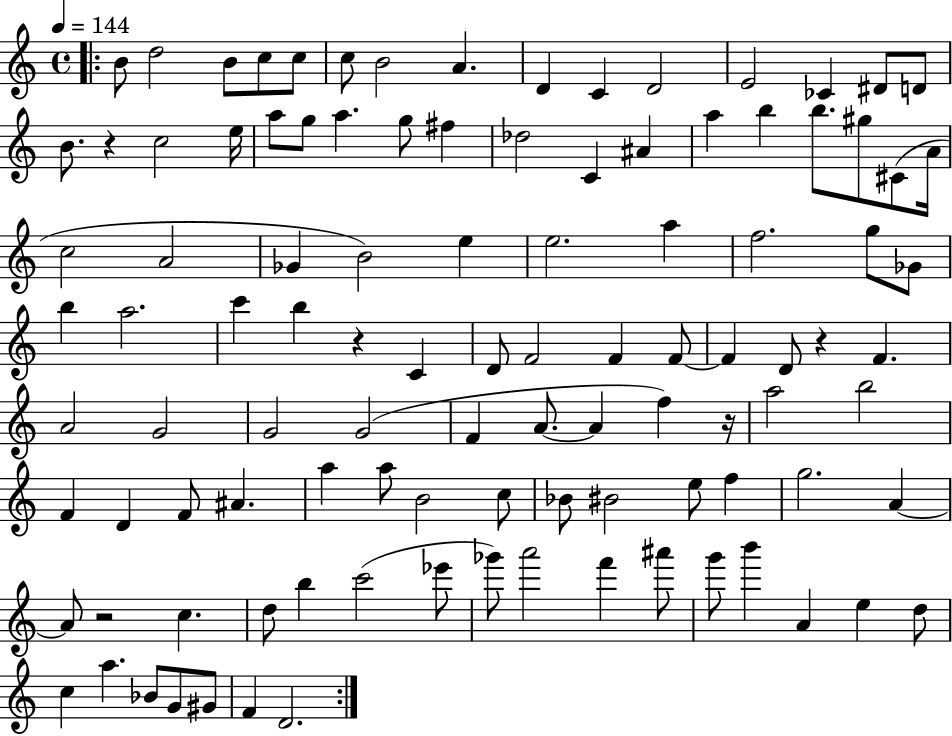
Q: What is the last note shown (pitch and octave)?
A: D4